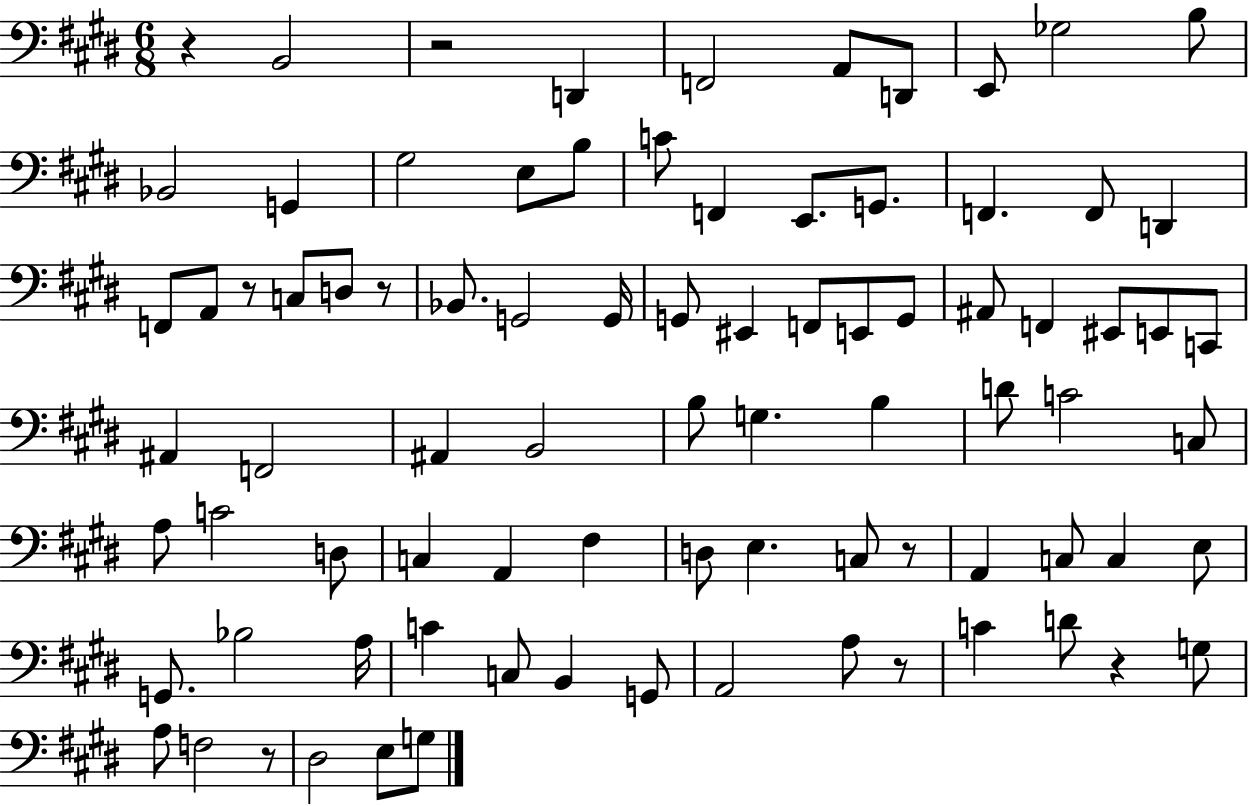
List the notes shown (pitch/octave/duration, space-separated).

R/q B2/h R/h D2/q F2/h A2/e D2/e E2/e Gb3/h B3/e Bb2/h G2/q G#3/h E3/e B3/e C4/e F2/q E2/e. G2/e. F2/q. F2/e D2/q F2/e A2/e R/e C3/e D3/e R/e Bb2/e. G2/h G2/s G2/e E#2/q F2/e E2/e G2/e A#2/e F2/q E#2/e E2/e C2/e A#2/q F2/h A#2/q B2/h B3/e G3/q. B3/q D4/e C4/h C3/e A3/e C4/h D3/e C3/q A2/q F#3/q D3/e E3/q. C3/e R/e A2/q C3/e C3/q E3/e G2/e. Bb3/h A3/s C4/q C3/e B2/q G2/e A2/h A3/e R/e C4/q D4/e R/q G3/e A3/e F3/h R/e D#3/h E3/e G3/e